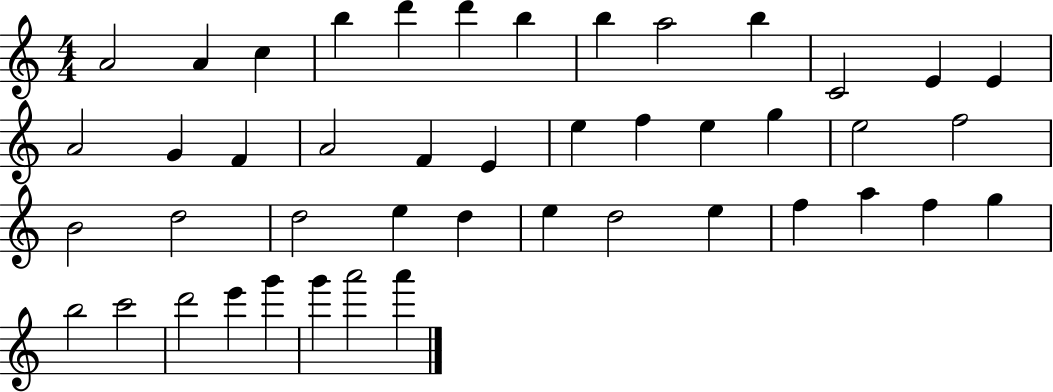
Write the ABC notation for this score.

X:1
T:
M:4/4
L:1/8
K:C
A4 A2 c2 | b2 d'2 d'2 b2 | b2 a4 b2 | C4 E2 E2 |
A4 G2 F2 | A4 F2 E2 | e2 f2 e2 g2 | e4 f4 |
B4 d4 | d4 e2 d2 | e2 d4 e2 | f2 a2 f2 g2 |
b4 c'4 | d'4 e'2 g'2 | g'2 a'4 a'2 |]